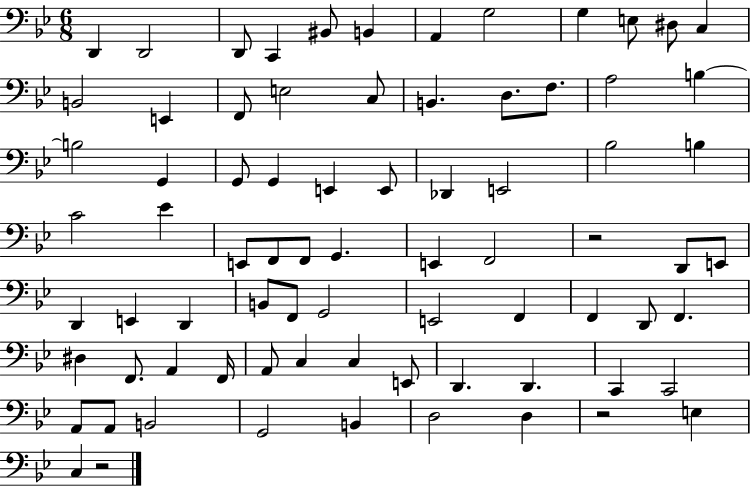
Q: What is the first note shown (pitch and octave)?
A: D2